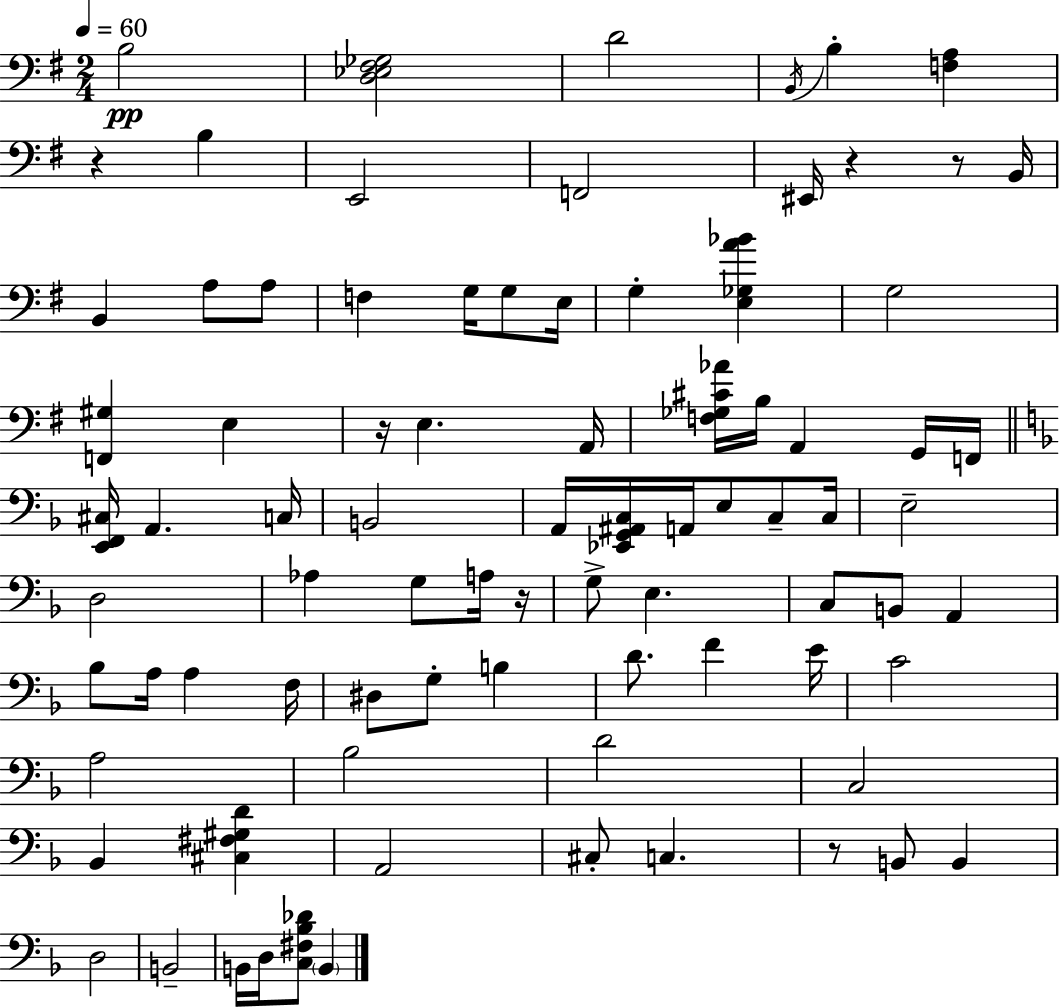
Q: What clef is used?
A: bass